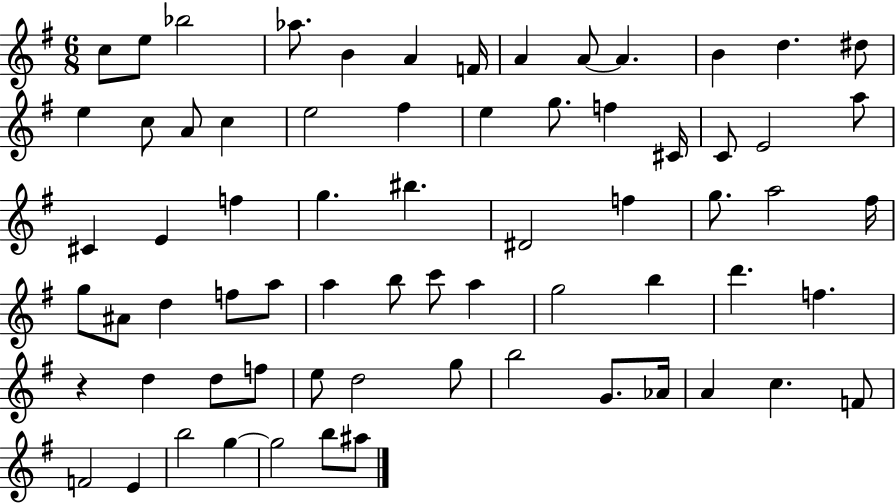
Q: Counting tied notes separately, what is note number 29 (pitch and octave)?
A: F5